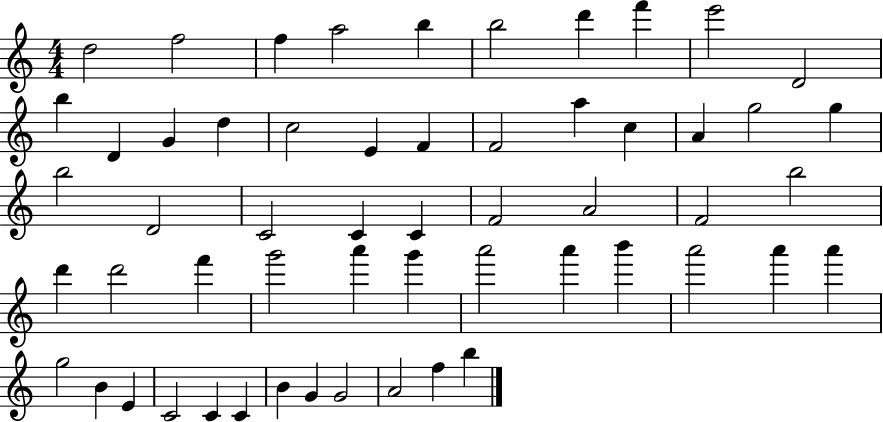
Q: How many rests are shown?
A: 0